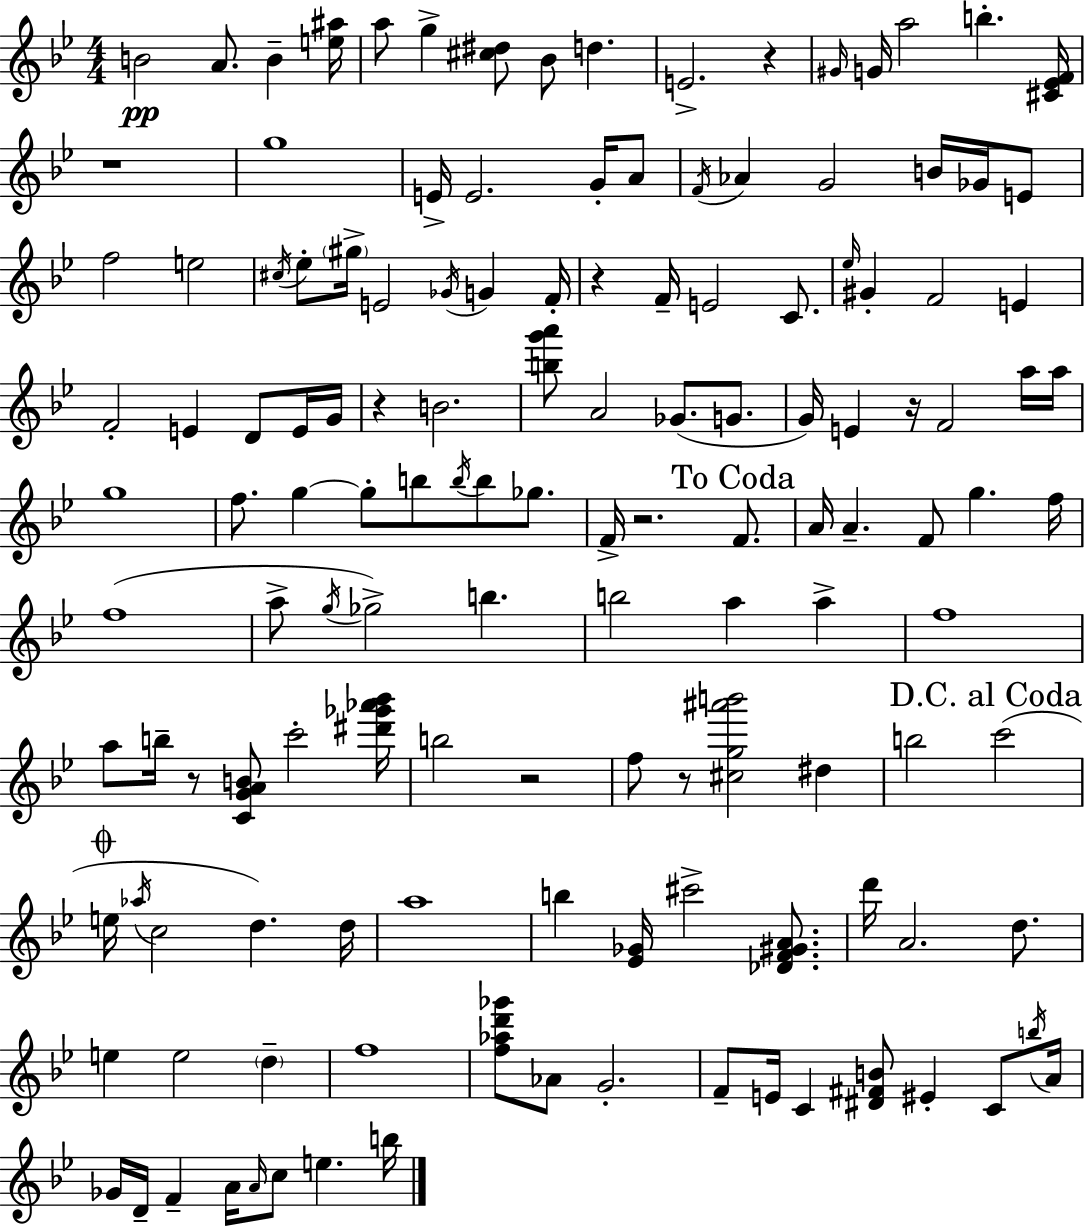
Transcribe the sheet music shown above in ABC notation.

X:1
T:
M:4/4
L:1/8
K:Gm
!pp!=B4 A3/2 !tenuto!=B2 [=e^a]/2 | a !accent!g2 [^c^d] B =d3 | !accent!=E6 z2 | {^G/2} =G/2 a4 .=b3 [^CEF]/2 |
z8 | g8 | !accent!=E/2 =E6 .G/2 A | {/F/2} _A2 G4 =B/2 _G/2 =E |
f4 =e4 | {/^c/2} .e !accent!^g/2 =E4 {/_G/2} =G2 .F/2 | z2 !tenuto!F/2 =E4 C3/2 | {e/2} .^G2 F4 =E2 |
.F4 =E2 D =E/2 G/2 | z2 =B6 | [=bg'a'] A4 (_G3/2 =G3/2 | G/2) =E2 z/2 F4 a/2 a/2 |
g8 | f3/2 g2- .g =b {/=b/2} =b _g3/2 | !accent!F/2 z6 F3/2 "^To Coda"| A/2 !tenuto!A3 F g3 f/2 |
(f8 | !accent!a {/g/2} !accent!_g4) =b3 | =b4 a2 !accent!a2 | f8 |
a !tenuto!=b/2 z [CGA=B] .c'4 [^d'_g'_a'_b']/2 | =b4 z4 | f z [^cg^a'=b']4 ^d2 | =b4 (c'4 "^D.C. al Coda"|
!coda!=e/2 {/_a/2} c4 d3) d/2 | a8 | =b2 [E_G]/2 !accent!^c'4 [_DF^GA]3/2 | d'/2 A6 d3/2 |
=e2 =e4 !tenuto!d2 | f8 | [f_ad'_g'] _A .=G6 | !tenuto!F =E/2 C2 [^D^F=B] .^E2 C {/=b/2} A/2 |
_G/2 !tenuto!D/2 !tenuto!F2 A/2 {A/2} c =e3 =b/2 |]